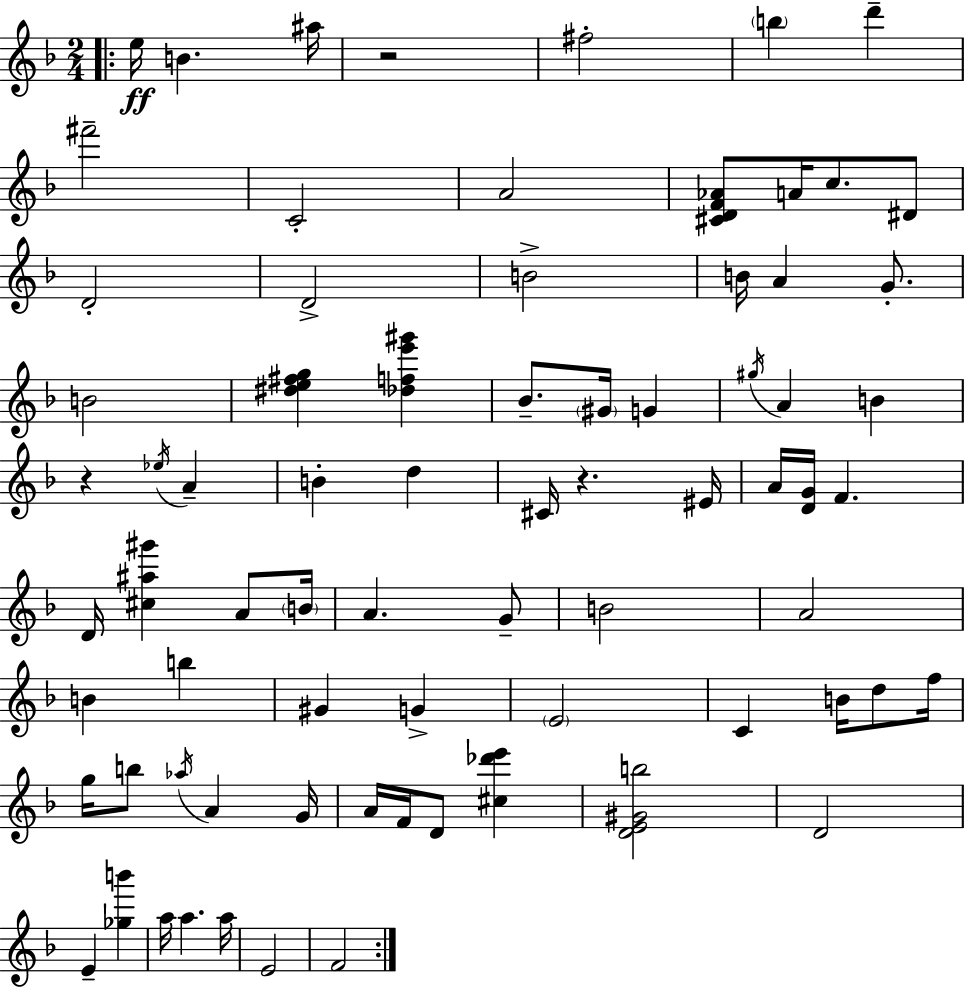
{
  \clef treble
  \numericTimeSignature
  \time 2/4
  \key d \minor
  \repeat volta 2 { \bar ".|:" e''16\ff b'4. ais''16 | r2 | fis''2-. | \parenthesize b''4 d'''4-- | \break fis'''2-- | c'2-. | a'2 | <cis' d' f' aes'>8 a'16 c''8. dis'8 | \break d'2-. | d'2-> | b'2-> | b'16 a'4 g'8.-. | \break b'2 | <dis'' e'' fis'' g''>4 <des'' f'' e''' gis'''>4 | bes'8.-- \parenthesize gis'16 g'4 | \acciaccatura { gis''16 } a'4 b'4 | \break r4 \acciaccatura { ees''16 } a'4-- | b'4-. d''4 | cis'16 r4. eis'16 | a'16 <d' g'>16 f'4. | \break d'16 <cis'' ais'' gis'''>4 a'8 \parenthesize b'16 | a'4. g'8-- | b'2 | a'2 | \break b'4 b''4 | gis'4 g'4-> | \parenthesize e'2 | c'4 b'16 d''8 f''16 | \break g''16 b''8 \acciaccatura { aes''16 } a'4 g'16 | a'16 f'16 d'8 <cis'' des''' e'''>4 | <d' e' gis' b''>2 | d'2 | \break e'4-- <ges'' b'''>4 | a''16 a''4. a''16 | e'2 | f'2 | \break }
}